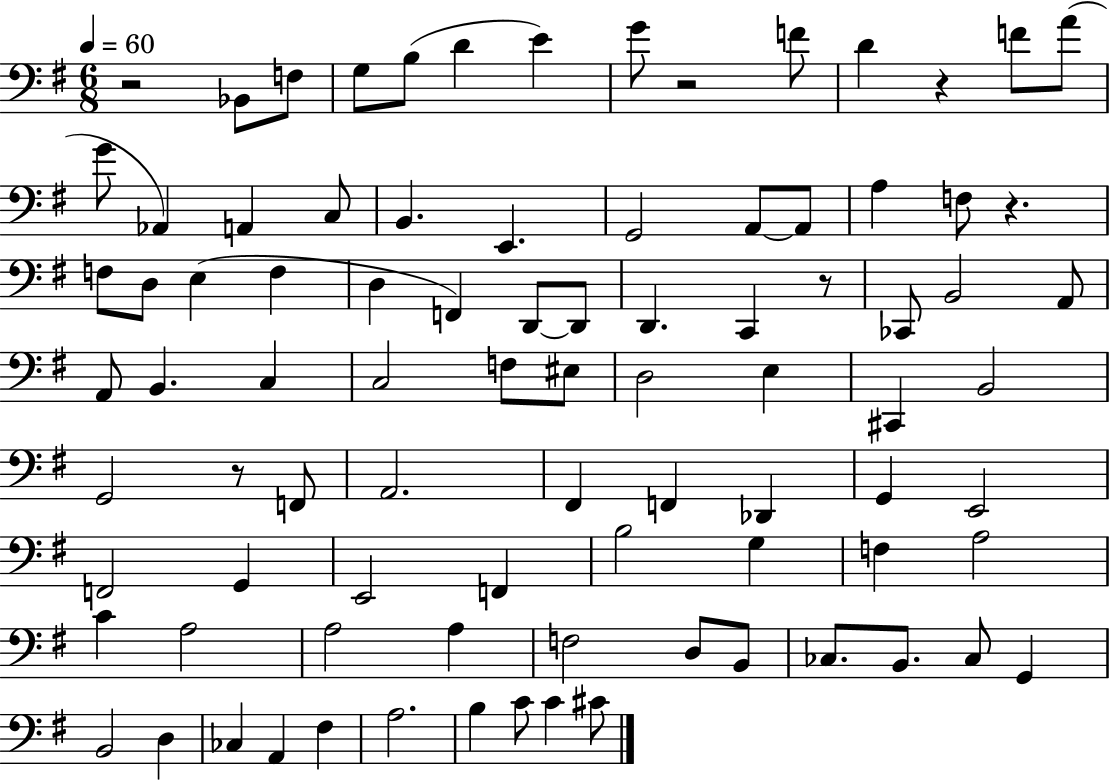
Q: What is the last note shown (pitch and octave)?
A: C#4